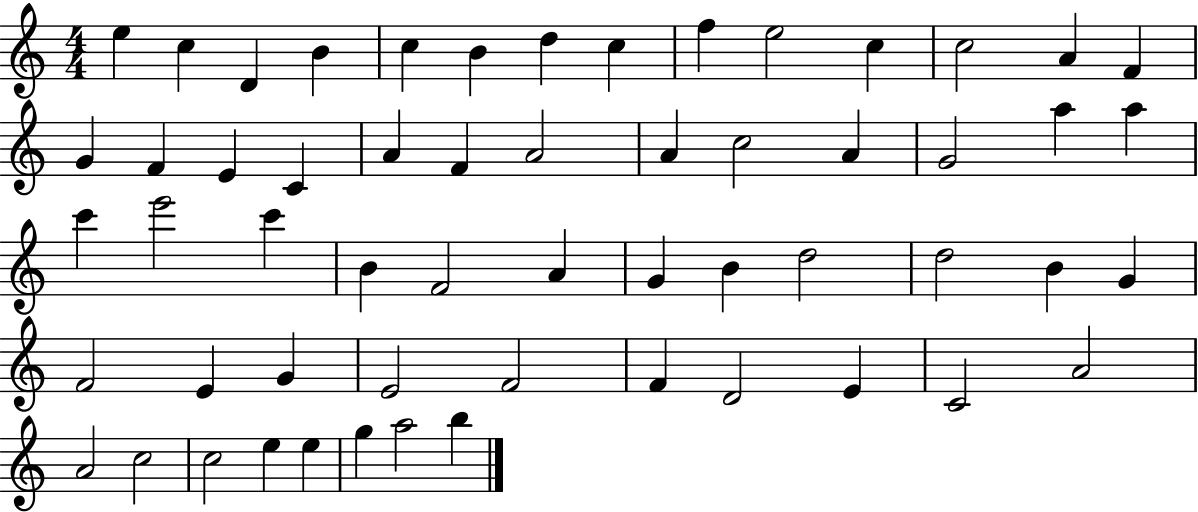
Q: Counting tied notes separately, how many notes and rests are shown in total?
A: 57